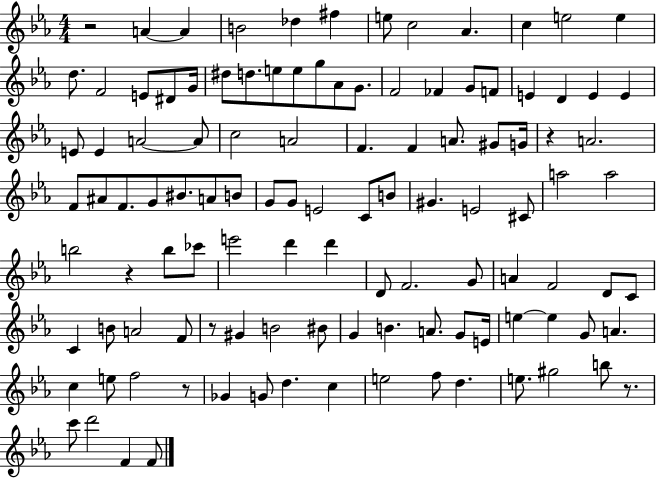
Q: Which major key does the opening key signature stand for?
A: Eb major